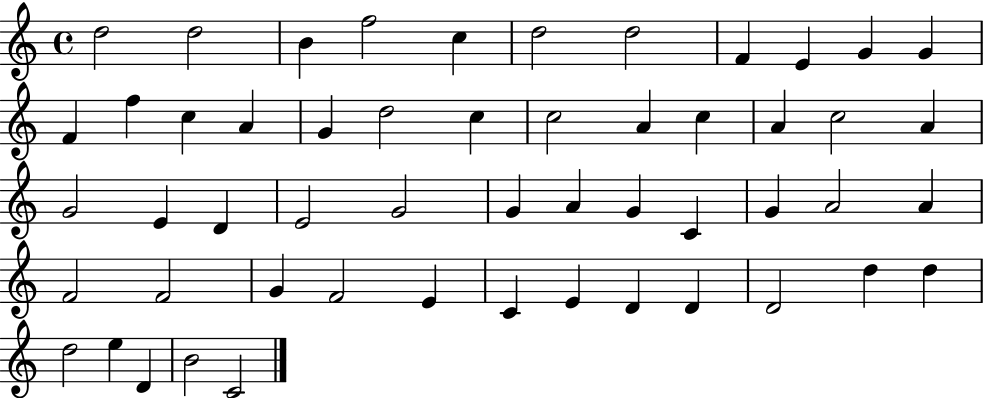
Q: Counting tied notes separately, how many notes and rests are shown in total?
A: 53